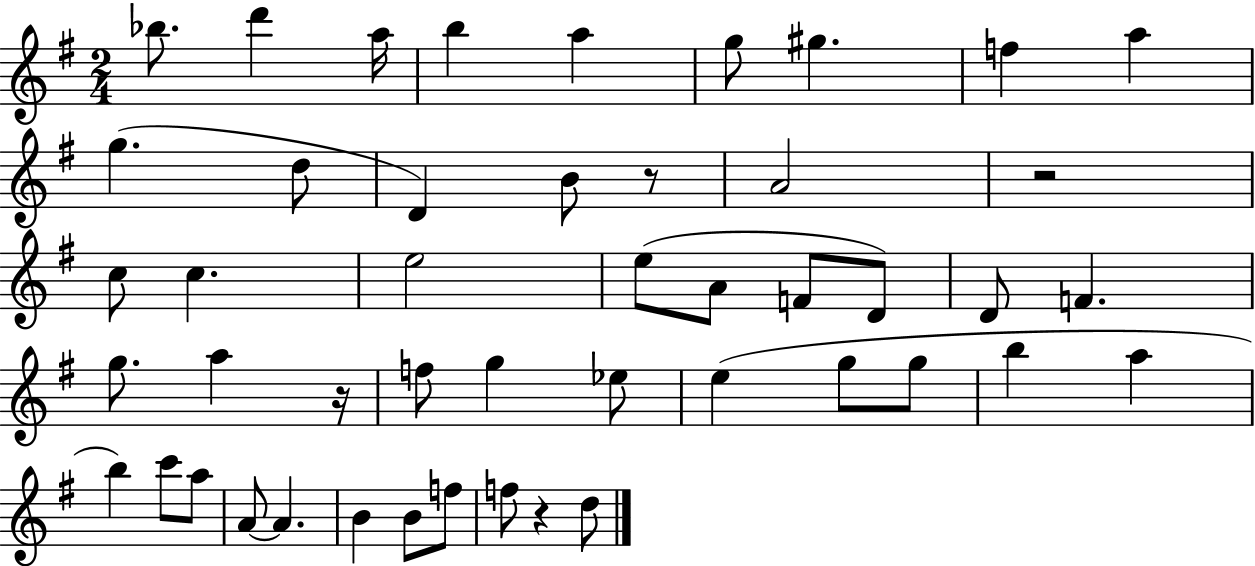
{
  \clef treble
  \numericTimeSignature
  \time 2/4
  \key g \major
  bes''8. d'''4 a''16 | b''4 a''4 | g''8 gis''4. | f''4 a''4 | \break g''4.( d''8 | d'4) b'8 r8 | a'2 | r2 | \break c''8 c''4. | e''2 | e''8( a'8 f'8 d'8) | d'8 f'4. | \break g''8. a''4 r16 | f''8 g''4 ees''8 | e''4( g''8 g''8 | b''4 a''4 | \break b''4) c'''8 a''8 | a'8~ a'4. | b'4 b'8 f''8 | f''8 r4 d''8 | \break \bar "|."
}